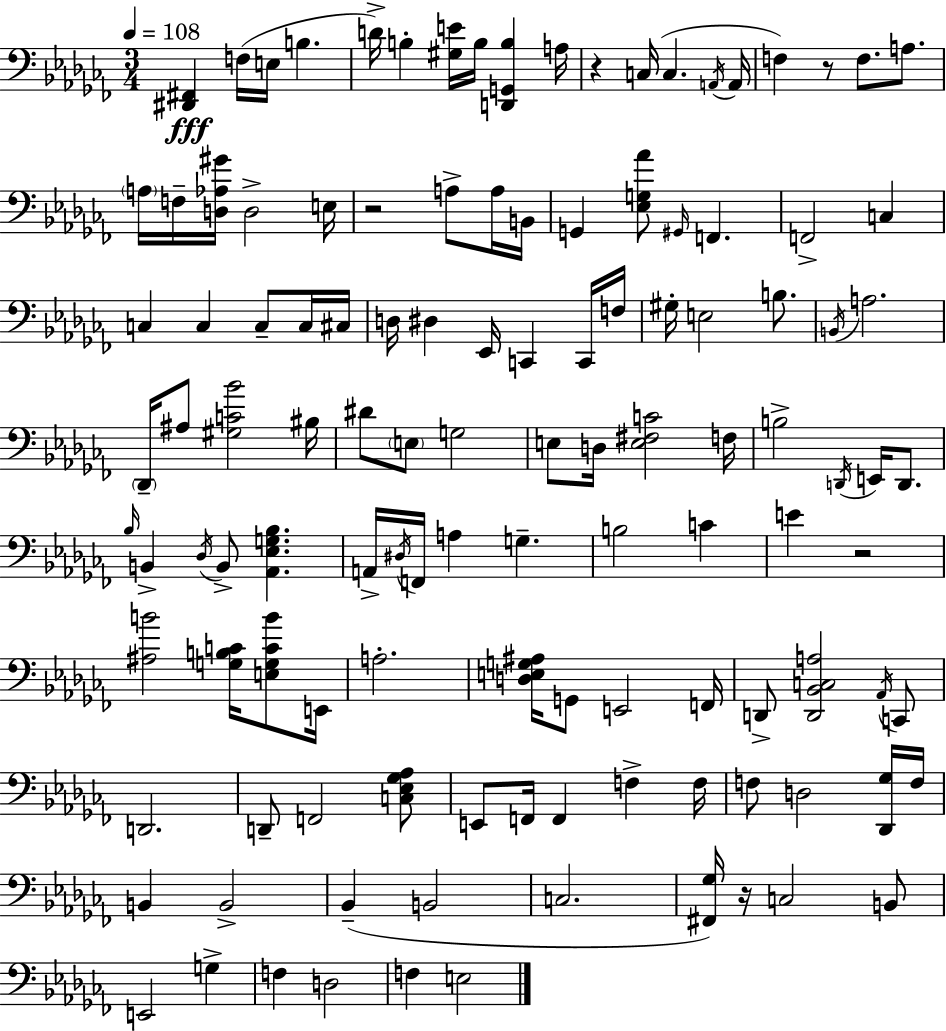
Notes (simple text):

[D#2,F#2]/q F3/s E3/s B3/q. D4/s B3/q [G#3,E4]/s B3/s [D2,G2,B3]/q A3/s R/q C3/s C3/q. {A2/s} A2/s F3/q R/e F3/e. A3/e. A3/s F3/s [D3,Ab3,G#4]/s D3/h E3/s R/h A3/e A3/s B2/s G2/q [Eb3,G3,Ab4]/e {G#2/s} F2/q. F2/h C3/q C3/q C3/q C3/e C3/s C#3/s D3/s D#3/q Eb2/s C2/q C2/s F3/s G#3/s E3/h B3/e. {B2/s} A3/h. Db2/s A#3/e [G#3,C4,Bb4]/h B#3/s D#4/e E3/e G3/h E3/e D3/s [E3,F#3,C4]/h F3/s B3/h {D2/s} E2/s D2/e. {Bb3/s} B2/q {Db3/s} B2/e [Ab2,Eb3,G3,Bb3]/q. A2/s {D#3/s} F2/s A3/q G3/q. B3/h C4/q E4/q R/h [A#3,B4]/h [G3,B3,C4]/s [E3,G3,C4,B4]/e E2/s A3/h. [D3,E3,G3,A#3]/s G2/e E2/h F2/s D2/e [D2,Bb2,C3,A3]/h {Ab2/s} C2/e D2/h. D2/e F2/h [C3,Eb3,Gb3,Ab3]/e E2/e F2/s F2/q F3/q F3/s F3/e D3/h [Db2,Gb3]/s F3/s B2/q B2/h Bb2/q B2/h C3/h. [F#2,Gb3]/s R/s C3/h B2/e E2/h G3/q F3/q D3/h F3/q E3/h